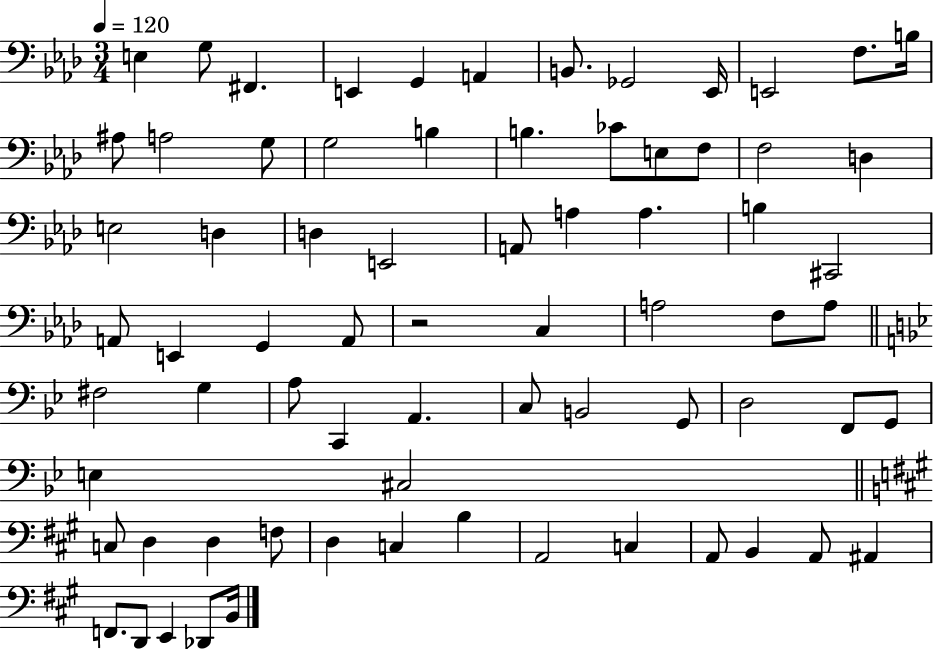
E3/q G3/e F#2/q. E2/q G2/q A2/q B2/e. Gb2/h Eb2/s E2/h F3/e. B3/s A#3/e A3/h G3/e G3/h B3/q B3/q. Cb4/e E3/e F3/e F3/h D3/q E3/h D3/q D3/q E2/h A2/e A3/q A3/q. B3/q C#2/h A2/e E2/q G2/q A2/e R/h C3/q A3/h F3/e A3/e F#3/h G3/q A3/e C2/q A2/q. C3/e B2/h G2/e D3/h F2/e G2/e E3/q C#3/h C3/e D3/q D3/q F3/e D3/q C3/q B3/q A2/h C3/q A2/e B2/q A2/e A#2/q F2/e. D2/e E2/q Db2/e B2/s